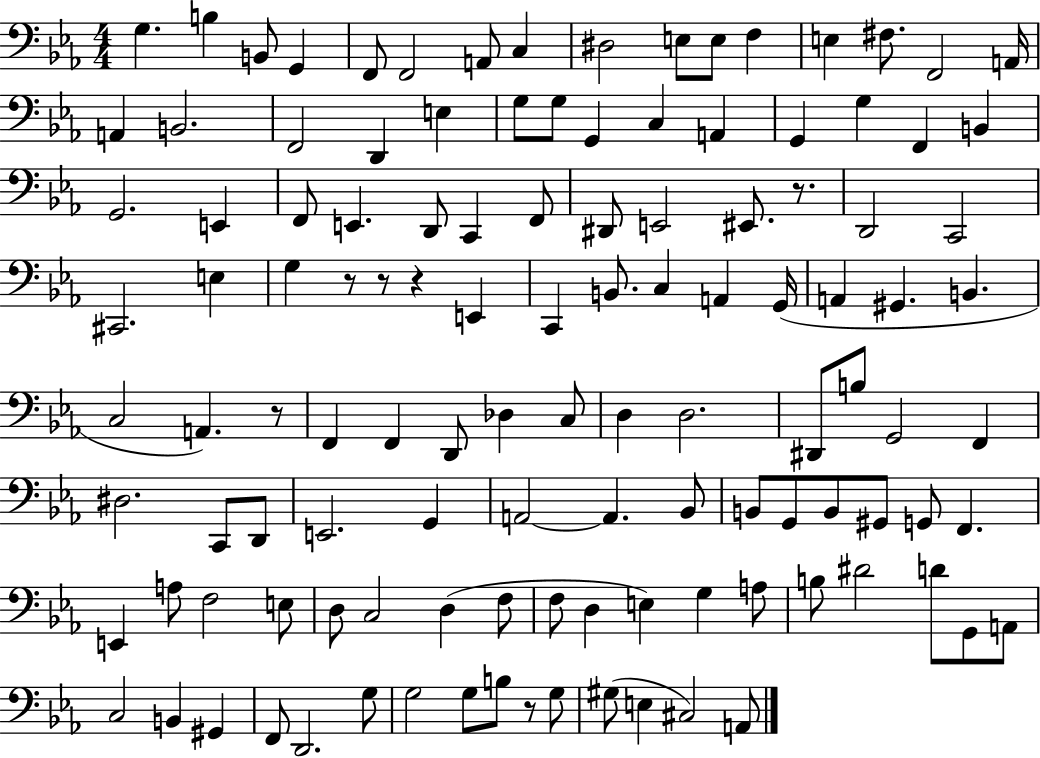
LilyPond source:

{
  \clef bass
  \numericTimeSignature
  \time 4/4
  \key ees \major
  g4. b4 b,8 g,4 | f,8 f,2 a,8 c4 | dis2 e8 e8 f4 | e4 fis8. f,2 a,16 | \break a,4 b,2. | f,2 d,4 e4 | g8 g8 g,4 c4 a,4 | g,4 g4 f,4 b,4 | \break g,2. e,4 | f,8 e,4. d,8 c,4 f,8 | dis,8 e,2 eis,8. r8. | d,2 c,2 | \break cis,2. e4 | g4 r8 r8 r4 e,4 | c,4 b,8. c4 a,4 g,16( | a,4 gis,4. b,4. | \break c2 a,4.) r8 | f,4 f,4 d,8 des4 c8 | d4 d2. | dis,8 b8 g,2 f,4 | \break dis2. c,8 d,8 | e,2. g,4 | a,2~ a,4. bes,8 | b,8 g,8 b,8 gis,8 g,8 f,4. | \break e,4 a8 f2 e8 | d8 c2 d4( f8 | f8 d4 e4) g4 a8 | b8 dis'2 d'8 g,8 a,8 | \break c2 b,4 gis,4 | f,8 d,2. g8 | g2 g8 b8 r8 g8 | gis8( e4 cis2) a,8 | \break \bar "|."
}